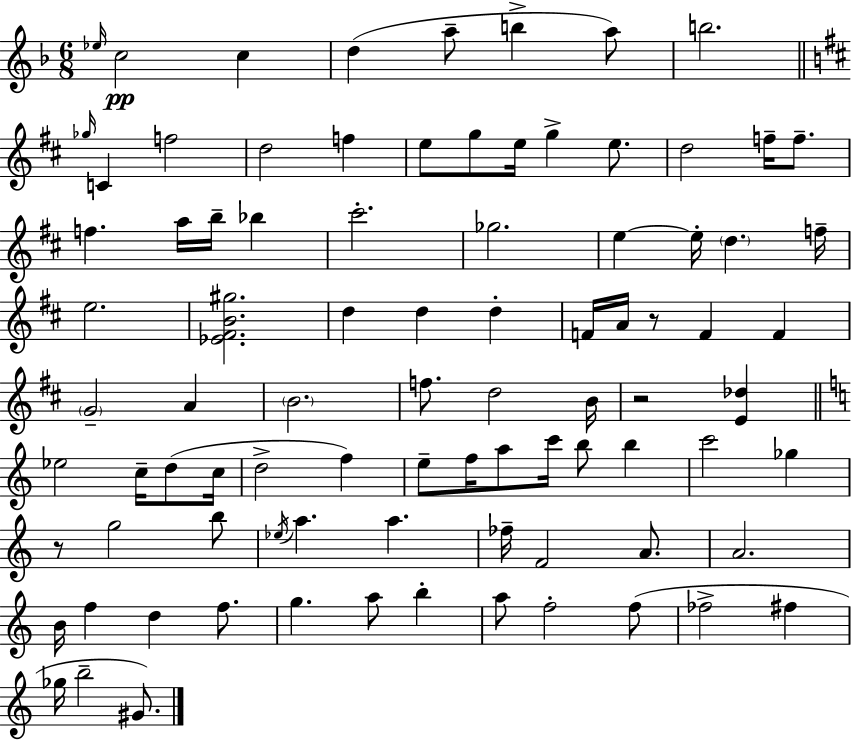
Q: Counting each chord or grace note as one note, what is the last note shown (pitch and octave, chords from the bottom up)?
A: G#4